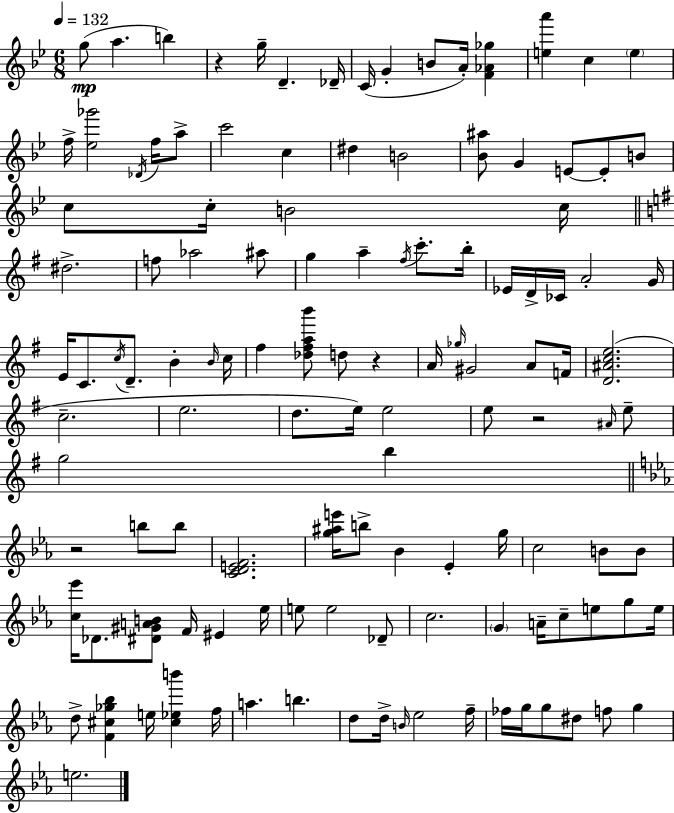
{
  \clef treble
  \numericTimeSignature
  \time 6/8
  \key g \minor
  \tempo 4 = 132
  g''8(\mp a''4. b''4) | r4 g''16-- d'4.-- des'16-- | c'16( g'4-. b'8 a'16-.) <f' aes' ges''>4 | <e'' a'''>4 c''4 \parenthesize e''4 | \break f''16-> <ees'' ges'''>2 \acciaccatura { des'16 } f''16 a''8-> | c'''2 c''4 | dis''4 b'2 | <bes' ais''>8 g'4 e'8~ e'8-. b'8 | \break c''8 c''16-. b'2 c''16 | \bar "||" \break \key g \major dis''2.-> | f''8 aes''2 ais''8 | g''4 a''4-- \acciaccatura { fis''16 } c'''8.-. b''16-. | ees'16 d'16-> ces'16 a'2-. g'16 | \break e'16 c'8. \acciaccatura { c''16 } d'8.-- b'4-. \grace { b'16 } c''16 | fis''4 <des'' fis'' a'' b'''>8 d''8 r4 | a'16 \grace { ges''16 } gis'2 a'8 f'16 | <d' ais' c'' e''>2.( | \break c''2.-- | e''2. | d''8. e''16) e''2 | e''8 r2 \grace { ais'16 } e''8-- | \break g''2 b''4 | \bar "||" \break \key c \minor r2 b''8 b''8 | <c' d' e' f'>2. | <g'' ais'' e'''>16 b''8-> bes'4 ees'4-. g''16 | c''2 b'8 b'8 | \break <c'' ees'''>16 des'8. <dis' gis' a' b'>8 f'16 eis'4 ees''16 | e''8 e''2 des'8-- | c''2. | \parenthesize g'4 a'16-- c''8-- e''8 g''8 e''16 | \break d''8-> <f' cis'' ges'' bes''>4 e''16 <cis'' ees'' b'''>4 f''16 | a''4. b''4. | d''8 d''16-> \grace { b'16 } ees''2 f''16-- | fes''16 g''16 g''8 dis''8 f''8 g''4 | \break e''2. | \bar "|."
}